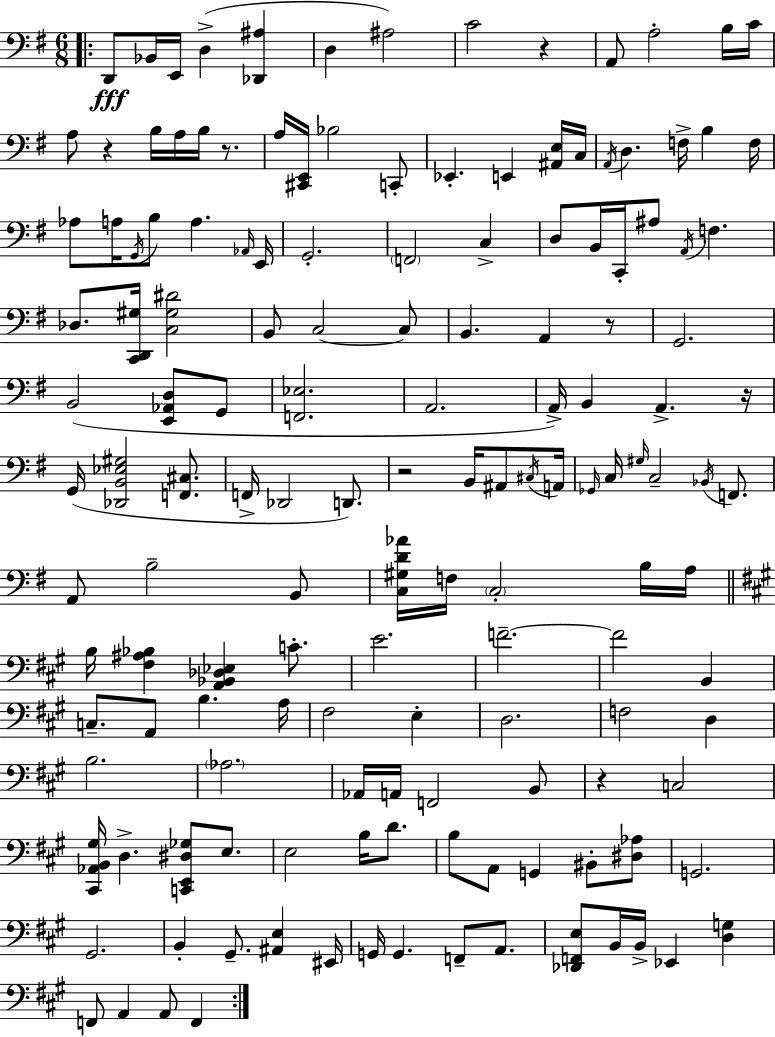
{
  \clef bass
  \numericTimeSignature
  \time 6/8
  \key g \major
  \repeat volta 2 { \bar ".|:" d,8\fff bes,16 e,16 d4->( <des, ais>4 | d4 ais2) | c'2 r4 | a,8 a2-. b16 c'16 | \break a8 r4 b16 a16 b16 r8. | a16 <cis, e,>16 bes2 c,8-. | ees,4.-. e,4 <ais, e>16 c16 | \acciaccatura { a,16 } d4. f16-> b4 f16 | \break aes8 a16 \acciaccatura { g,16 } b8 a4. \grace { aes,16 } e,16 | g,2.-. | \parenthesize f,2 c4-> | d8 b,16 c,16-. ais8 \acciaccatura { a,16 } f4. | \break des8. <c, d, gis>16 <c gis dis'>2 | b,8 c2~ c8 | b,4. a,4 r8 | g,2. | \break b,2( <e, aes, d>8 g,8 | <f, ees>2. | a,2. | a,16->) b,4 a,4.-> r16 | \break g,16( <des, b, ees gis>2 <f, cis>8. | f,16-> des,2 d,8.) | r2 b,16 ais,8 \acciaccatura { cis16 } a,16 | \grace { ges,16 } c16 \grace { gis16 } c2-- \acciaccatura { bes,16 } f,8. | \break a,8 b2-- b,8 | <c gis d' aes'>16 f16 \parenthesize c2-. b16 a16 | \bar "||" \break \key a \major b16 <fis ais bes>4 <a, bes, des ees>4 c'8.-. | e'2. | f'2.--~ | f'2 b,4 | \break c8.-- a,8 b4. a16 | fis2 e4-. | d2. | f2 d4 | \break b2. | \parenthesize aes2. | aes,16 a,16 f,2 b,8 | r4 c2 | \break <cis, aes, b, gis>16 d4.-> <c, e, dis ges>8 e8. | e2 b16 d'8. | b8 a,8 g,4 bis,8-. <dis aes>8 | g,2. | \break gis,2. | b,4-. gis,8.-- <ais, e>4 eis,16 | g,16 g,4. f,8-- a,8. | <des, f, e>8 b,16 b,16-> ees,4 <d g>4 | \break f,8 a,4 a,8 f,4 | }
}